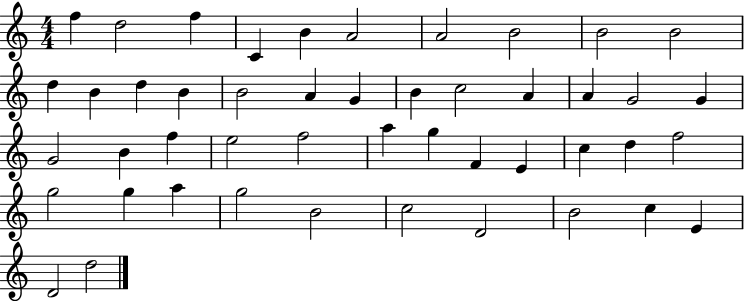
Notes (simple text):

F5/q D5/h F5/q C4/q B4/q A4/h A4/h B4/h B4/h B4/h D5/q B4/q D5/q B4/q B4/h A4/q G4/q B4/q C5/h A4/q A4/q G4/h G4/q G4/h B4/q F5/q E5/h F5/h A5/q G5/q F4/q E4/q C5/q D5/q F5/h G5/h G5/q A5/q G5/h B4/h C5/h D4/h B4/h C5/q E4/q D4/h D5/h